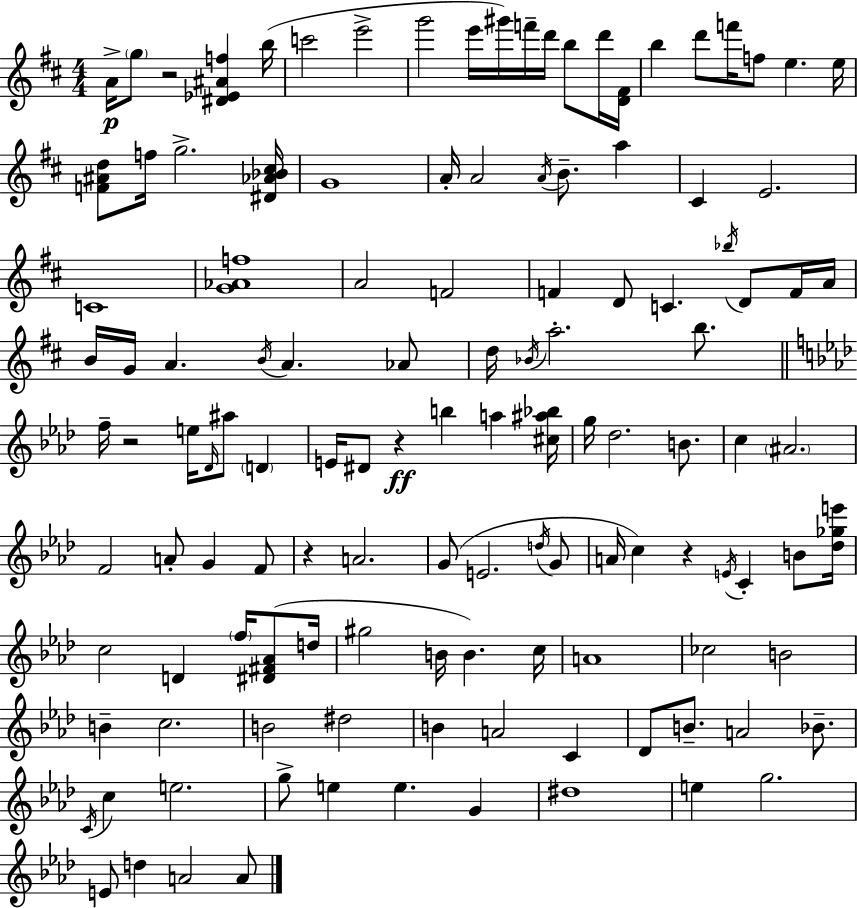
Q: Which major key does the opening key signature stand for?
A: D major